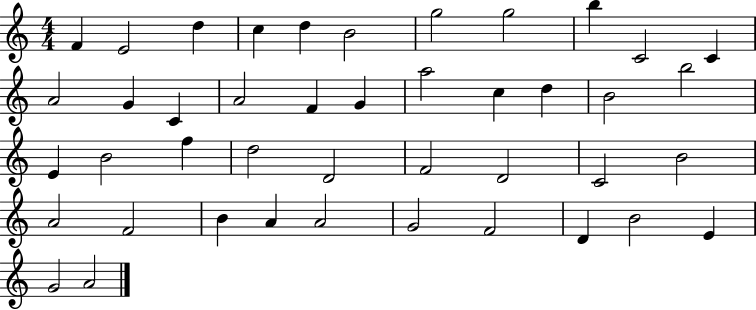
X:1
T:
M:4/4
L:1/8
K:C
F2 E4 d2 | c2 d2 B4 | g4 g4 | b2 C4 C2 |
A4 G2 C2 | A4 F2 G2 | a4 c2 d2 | B4 b4 |
E2 B4 f2 | d4 D4 | F4 D4 | C4 B4 |
A4 F4 | B2 A2 A4 | G4 F4 | D2 B4 E2 |
G4 A4 |]